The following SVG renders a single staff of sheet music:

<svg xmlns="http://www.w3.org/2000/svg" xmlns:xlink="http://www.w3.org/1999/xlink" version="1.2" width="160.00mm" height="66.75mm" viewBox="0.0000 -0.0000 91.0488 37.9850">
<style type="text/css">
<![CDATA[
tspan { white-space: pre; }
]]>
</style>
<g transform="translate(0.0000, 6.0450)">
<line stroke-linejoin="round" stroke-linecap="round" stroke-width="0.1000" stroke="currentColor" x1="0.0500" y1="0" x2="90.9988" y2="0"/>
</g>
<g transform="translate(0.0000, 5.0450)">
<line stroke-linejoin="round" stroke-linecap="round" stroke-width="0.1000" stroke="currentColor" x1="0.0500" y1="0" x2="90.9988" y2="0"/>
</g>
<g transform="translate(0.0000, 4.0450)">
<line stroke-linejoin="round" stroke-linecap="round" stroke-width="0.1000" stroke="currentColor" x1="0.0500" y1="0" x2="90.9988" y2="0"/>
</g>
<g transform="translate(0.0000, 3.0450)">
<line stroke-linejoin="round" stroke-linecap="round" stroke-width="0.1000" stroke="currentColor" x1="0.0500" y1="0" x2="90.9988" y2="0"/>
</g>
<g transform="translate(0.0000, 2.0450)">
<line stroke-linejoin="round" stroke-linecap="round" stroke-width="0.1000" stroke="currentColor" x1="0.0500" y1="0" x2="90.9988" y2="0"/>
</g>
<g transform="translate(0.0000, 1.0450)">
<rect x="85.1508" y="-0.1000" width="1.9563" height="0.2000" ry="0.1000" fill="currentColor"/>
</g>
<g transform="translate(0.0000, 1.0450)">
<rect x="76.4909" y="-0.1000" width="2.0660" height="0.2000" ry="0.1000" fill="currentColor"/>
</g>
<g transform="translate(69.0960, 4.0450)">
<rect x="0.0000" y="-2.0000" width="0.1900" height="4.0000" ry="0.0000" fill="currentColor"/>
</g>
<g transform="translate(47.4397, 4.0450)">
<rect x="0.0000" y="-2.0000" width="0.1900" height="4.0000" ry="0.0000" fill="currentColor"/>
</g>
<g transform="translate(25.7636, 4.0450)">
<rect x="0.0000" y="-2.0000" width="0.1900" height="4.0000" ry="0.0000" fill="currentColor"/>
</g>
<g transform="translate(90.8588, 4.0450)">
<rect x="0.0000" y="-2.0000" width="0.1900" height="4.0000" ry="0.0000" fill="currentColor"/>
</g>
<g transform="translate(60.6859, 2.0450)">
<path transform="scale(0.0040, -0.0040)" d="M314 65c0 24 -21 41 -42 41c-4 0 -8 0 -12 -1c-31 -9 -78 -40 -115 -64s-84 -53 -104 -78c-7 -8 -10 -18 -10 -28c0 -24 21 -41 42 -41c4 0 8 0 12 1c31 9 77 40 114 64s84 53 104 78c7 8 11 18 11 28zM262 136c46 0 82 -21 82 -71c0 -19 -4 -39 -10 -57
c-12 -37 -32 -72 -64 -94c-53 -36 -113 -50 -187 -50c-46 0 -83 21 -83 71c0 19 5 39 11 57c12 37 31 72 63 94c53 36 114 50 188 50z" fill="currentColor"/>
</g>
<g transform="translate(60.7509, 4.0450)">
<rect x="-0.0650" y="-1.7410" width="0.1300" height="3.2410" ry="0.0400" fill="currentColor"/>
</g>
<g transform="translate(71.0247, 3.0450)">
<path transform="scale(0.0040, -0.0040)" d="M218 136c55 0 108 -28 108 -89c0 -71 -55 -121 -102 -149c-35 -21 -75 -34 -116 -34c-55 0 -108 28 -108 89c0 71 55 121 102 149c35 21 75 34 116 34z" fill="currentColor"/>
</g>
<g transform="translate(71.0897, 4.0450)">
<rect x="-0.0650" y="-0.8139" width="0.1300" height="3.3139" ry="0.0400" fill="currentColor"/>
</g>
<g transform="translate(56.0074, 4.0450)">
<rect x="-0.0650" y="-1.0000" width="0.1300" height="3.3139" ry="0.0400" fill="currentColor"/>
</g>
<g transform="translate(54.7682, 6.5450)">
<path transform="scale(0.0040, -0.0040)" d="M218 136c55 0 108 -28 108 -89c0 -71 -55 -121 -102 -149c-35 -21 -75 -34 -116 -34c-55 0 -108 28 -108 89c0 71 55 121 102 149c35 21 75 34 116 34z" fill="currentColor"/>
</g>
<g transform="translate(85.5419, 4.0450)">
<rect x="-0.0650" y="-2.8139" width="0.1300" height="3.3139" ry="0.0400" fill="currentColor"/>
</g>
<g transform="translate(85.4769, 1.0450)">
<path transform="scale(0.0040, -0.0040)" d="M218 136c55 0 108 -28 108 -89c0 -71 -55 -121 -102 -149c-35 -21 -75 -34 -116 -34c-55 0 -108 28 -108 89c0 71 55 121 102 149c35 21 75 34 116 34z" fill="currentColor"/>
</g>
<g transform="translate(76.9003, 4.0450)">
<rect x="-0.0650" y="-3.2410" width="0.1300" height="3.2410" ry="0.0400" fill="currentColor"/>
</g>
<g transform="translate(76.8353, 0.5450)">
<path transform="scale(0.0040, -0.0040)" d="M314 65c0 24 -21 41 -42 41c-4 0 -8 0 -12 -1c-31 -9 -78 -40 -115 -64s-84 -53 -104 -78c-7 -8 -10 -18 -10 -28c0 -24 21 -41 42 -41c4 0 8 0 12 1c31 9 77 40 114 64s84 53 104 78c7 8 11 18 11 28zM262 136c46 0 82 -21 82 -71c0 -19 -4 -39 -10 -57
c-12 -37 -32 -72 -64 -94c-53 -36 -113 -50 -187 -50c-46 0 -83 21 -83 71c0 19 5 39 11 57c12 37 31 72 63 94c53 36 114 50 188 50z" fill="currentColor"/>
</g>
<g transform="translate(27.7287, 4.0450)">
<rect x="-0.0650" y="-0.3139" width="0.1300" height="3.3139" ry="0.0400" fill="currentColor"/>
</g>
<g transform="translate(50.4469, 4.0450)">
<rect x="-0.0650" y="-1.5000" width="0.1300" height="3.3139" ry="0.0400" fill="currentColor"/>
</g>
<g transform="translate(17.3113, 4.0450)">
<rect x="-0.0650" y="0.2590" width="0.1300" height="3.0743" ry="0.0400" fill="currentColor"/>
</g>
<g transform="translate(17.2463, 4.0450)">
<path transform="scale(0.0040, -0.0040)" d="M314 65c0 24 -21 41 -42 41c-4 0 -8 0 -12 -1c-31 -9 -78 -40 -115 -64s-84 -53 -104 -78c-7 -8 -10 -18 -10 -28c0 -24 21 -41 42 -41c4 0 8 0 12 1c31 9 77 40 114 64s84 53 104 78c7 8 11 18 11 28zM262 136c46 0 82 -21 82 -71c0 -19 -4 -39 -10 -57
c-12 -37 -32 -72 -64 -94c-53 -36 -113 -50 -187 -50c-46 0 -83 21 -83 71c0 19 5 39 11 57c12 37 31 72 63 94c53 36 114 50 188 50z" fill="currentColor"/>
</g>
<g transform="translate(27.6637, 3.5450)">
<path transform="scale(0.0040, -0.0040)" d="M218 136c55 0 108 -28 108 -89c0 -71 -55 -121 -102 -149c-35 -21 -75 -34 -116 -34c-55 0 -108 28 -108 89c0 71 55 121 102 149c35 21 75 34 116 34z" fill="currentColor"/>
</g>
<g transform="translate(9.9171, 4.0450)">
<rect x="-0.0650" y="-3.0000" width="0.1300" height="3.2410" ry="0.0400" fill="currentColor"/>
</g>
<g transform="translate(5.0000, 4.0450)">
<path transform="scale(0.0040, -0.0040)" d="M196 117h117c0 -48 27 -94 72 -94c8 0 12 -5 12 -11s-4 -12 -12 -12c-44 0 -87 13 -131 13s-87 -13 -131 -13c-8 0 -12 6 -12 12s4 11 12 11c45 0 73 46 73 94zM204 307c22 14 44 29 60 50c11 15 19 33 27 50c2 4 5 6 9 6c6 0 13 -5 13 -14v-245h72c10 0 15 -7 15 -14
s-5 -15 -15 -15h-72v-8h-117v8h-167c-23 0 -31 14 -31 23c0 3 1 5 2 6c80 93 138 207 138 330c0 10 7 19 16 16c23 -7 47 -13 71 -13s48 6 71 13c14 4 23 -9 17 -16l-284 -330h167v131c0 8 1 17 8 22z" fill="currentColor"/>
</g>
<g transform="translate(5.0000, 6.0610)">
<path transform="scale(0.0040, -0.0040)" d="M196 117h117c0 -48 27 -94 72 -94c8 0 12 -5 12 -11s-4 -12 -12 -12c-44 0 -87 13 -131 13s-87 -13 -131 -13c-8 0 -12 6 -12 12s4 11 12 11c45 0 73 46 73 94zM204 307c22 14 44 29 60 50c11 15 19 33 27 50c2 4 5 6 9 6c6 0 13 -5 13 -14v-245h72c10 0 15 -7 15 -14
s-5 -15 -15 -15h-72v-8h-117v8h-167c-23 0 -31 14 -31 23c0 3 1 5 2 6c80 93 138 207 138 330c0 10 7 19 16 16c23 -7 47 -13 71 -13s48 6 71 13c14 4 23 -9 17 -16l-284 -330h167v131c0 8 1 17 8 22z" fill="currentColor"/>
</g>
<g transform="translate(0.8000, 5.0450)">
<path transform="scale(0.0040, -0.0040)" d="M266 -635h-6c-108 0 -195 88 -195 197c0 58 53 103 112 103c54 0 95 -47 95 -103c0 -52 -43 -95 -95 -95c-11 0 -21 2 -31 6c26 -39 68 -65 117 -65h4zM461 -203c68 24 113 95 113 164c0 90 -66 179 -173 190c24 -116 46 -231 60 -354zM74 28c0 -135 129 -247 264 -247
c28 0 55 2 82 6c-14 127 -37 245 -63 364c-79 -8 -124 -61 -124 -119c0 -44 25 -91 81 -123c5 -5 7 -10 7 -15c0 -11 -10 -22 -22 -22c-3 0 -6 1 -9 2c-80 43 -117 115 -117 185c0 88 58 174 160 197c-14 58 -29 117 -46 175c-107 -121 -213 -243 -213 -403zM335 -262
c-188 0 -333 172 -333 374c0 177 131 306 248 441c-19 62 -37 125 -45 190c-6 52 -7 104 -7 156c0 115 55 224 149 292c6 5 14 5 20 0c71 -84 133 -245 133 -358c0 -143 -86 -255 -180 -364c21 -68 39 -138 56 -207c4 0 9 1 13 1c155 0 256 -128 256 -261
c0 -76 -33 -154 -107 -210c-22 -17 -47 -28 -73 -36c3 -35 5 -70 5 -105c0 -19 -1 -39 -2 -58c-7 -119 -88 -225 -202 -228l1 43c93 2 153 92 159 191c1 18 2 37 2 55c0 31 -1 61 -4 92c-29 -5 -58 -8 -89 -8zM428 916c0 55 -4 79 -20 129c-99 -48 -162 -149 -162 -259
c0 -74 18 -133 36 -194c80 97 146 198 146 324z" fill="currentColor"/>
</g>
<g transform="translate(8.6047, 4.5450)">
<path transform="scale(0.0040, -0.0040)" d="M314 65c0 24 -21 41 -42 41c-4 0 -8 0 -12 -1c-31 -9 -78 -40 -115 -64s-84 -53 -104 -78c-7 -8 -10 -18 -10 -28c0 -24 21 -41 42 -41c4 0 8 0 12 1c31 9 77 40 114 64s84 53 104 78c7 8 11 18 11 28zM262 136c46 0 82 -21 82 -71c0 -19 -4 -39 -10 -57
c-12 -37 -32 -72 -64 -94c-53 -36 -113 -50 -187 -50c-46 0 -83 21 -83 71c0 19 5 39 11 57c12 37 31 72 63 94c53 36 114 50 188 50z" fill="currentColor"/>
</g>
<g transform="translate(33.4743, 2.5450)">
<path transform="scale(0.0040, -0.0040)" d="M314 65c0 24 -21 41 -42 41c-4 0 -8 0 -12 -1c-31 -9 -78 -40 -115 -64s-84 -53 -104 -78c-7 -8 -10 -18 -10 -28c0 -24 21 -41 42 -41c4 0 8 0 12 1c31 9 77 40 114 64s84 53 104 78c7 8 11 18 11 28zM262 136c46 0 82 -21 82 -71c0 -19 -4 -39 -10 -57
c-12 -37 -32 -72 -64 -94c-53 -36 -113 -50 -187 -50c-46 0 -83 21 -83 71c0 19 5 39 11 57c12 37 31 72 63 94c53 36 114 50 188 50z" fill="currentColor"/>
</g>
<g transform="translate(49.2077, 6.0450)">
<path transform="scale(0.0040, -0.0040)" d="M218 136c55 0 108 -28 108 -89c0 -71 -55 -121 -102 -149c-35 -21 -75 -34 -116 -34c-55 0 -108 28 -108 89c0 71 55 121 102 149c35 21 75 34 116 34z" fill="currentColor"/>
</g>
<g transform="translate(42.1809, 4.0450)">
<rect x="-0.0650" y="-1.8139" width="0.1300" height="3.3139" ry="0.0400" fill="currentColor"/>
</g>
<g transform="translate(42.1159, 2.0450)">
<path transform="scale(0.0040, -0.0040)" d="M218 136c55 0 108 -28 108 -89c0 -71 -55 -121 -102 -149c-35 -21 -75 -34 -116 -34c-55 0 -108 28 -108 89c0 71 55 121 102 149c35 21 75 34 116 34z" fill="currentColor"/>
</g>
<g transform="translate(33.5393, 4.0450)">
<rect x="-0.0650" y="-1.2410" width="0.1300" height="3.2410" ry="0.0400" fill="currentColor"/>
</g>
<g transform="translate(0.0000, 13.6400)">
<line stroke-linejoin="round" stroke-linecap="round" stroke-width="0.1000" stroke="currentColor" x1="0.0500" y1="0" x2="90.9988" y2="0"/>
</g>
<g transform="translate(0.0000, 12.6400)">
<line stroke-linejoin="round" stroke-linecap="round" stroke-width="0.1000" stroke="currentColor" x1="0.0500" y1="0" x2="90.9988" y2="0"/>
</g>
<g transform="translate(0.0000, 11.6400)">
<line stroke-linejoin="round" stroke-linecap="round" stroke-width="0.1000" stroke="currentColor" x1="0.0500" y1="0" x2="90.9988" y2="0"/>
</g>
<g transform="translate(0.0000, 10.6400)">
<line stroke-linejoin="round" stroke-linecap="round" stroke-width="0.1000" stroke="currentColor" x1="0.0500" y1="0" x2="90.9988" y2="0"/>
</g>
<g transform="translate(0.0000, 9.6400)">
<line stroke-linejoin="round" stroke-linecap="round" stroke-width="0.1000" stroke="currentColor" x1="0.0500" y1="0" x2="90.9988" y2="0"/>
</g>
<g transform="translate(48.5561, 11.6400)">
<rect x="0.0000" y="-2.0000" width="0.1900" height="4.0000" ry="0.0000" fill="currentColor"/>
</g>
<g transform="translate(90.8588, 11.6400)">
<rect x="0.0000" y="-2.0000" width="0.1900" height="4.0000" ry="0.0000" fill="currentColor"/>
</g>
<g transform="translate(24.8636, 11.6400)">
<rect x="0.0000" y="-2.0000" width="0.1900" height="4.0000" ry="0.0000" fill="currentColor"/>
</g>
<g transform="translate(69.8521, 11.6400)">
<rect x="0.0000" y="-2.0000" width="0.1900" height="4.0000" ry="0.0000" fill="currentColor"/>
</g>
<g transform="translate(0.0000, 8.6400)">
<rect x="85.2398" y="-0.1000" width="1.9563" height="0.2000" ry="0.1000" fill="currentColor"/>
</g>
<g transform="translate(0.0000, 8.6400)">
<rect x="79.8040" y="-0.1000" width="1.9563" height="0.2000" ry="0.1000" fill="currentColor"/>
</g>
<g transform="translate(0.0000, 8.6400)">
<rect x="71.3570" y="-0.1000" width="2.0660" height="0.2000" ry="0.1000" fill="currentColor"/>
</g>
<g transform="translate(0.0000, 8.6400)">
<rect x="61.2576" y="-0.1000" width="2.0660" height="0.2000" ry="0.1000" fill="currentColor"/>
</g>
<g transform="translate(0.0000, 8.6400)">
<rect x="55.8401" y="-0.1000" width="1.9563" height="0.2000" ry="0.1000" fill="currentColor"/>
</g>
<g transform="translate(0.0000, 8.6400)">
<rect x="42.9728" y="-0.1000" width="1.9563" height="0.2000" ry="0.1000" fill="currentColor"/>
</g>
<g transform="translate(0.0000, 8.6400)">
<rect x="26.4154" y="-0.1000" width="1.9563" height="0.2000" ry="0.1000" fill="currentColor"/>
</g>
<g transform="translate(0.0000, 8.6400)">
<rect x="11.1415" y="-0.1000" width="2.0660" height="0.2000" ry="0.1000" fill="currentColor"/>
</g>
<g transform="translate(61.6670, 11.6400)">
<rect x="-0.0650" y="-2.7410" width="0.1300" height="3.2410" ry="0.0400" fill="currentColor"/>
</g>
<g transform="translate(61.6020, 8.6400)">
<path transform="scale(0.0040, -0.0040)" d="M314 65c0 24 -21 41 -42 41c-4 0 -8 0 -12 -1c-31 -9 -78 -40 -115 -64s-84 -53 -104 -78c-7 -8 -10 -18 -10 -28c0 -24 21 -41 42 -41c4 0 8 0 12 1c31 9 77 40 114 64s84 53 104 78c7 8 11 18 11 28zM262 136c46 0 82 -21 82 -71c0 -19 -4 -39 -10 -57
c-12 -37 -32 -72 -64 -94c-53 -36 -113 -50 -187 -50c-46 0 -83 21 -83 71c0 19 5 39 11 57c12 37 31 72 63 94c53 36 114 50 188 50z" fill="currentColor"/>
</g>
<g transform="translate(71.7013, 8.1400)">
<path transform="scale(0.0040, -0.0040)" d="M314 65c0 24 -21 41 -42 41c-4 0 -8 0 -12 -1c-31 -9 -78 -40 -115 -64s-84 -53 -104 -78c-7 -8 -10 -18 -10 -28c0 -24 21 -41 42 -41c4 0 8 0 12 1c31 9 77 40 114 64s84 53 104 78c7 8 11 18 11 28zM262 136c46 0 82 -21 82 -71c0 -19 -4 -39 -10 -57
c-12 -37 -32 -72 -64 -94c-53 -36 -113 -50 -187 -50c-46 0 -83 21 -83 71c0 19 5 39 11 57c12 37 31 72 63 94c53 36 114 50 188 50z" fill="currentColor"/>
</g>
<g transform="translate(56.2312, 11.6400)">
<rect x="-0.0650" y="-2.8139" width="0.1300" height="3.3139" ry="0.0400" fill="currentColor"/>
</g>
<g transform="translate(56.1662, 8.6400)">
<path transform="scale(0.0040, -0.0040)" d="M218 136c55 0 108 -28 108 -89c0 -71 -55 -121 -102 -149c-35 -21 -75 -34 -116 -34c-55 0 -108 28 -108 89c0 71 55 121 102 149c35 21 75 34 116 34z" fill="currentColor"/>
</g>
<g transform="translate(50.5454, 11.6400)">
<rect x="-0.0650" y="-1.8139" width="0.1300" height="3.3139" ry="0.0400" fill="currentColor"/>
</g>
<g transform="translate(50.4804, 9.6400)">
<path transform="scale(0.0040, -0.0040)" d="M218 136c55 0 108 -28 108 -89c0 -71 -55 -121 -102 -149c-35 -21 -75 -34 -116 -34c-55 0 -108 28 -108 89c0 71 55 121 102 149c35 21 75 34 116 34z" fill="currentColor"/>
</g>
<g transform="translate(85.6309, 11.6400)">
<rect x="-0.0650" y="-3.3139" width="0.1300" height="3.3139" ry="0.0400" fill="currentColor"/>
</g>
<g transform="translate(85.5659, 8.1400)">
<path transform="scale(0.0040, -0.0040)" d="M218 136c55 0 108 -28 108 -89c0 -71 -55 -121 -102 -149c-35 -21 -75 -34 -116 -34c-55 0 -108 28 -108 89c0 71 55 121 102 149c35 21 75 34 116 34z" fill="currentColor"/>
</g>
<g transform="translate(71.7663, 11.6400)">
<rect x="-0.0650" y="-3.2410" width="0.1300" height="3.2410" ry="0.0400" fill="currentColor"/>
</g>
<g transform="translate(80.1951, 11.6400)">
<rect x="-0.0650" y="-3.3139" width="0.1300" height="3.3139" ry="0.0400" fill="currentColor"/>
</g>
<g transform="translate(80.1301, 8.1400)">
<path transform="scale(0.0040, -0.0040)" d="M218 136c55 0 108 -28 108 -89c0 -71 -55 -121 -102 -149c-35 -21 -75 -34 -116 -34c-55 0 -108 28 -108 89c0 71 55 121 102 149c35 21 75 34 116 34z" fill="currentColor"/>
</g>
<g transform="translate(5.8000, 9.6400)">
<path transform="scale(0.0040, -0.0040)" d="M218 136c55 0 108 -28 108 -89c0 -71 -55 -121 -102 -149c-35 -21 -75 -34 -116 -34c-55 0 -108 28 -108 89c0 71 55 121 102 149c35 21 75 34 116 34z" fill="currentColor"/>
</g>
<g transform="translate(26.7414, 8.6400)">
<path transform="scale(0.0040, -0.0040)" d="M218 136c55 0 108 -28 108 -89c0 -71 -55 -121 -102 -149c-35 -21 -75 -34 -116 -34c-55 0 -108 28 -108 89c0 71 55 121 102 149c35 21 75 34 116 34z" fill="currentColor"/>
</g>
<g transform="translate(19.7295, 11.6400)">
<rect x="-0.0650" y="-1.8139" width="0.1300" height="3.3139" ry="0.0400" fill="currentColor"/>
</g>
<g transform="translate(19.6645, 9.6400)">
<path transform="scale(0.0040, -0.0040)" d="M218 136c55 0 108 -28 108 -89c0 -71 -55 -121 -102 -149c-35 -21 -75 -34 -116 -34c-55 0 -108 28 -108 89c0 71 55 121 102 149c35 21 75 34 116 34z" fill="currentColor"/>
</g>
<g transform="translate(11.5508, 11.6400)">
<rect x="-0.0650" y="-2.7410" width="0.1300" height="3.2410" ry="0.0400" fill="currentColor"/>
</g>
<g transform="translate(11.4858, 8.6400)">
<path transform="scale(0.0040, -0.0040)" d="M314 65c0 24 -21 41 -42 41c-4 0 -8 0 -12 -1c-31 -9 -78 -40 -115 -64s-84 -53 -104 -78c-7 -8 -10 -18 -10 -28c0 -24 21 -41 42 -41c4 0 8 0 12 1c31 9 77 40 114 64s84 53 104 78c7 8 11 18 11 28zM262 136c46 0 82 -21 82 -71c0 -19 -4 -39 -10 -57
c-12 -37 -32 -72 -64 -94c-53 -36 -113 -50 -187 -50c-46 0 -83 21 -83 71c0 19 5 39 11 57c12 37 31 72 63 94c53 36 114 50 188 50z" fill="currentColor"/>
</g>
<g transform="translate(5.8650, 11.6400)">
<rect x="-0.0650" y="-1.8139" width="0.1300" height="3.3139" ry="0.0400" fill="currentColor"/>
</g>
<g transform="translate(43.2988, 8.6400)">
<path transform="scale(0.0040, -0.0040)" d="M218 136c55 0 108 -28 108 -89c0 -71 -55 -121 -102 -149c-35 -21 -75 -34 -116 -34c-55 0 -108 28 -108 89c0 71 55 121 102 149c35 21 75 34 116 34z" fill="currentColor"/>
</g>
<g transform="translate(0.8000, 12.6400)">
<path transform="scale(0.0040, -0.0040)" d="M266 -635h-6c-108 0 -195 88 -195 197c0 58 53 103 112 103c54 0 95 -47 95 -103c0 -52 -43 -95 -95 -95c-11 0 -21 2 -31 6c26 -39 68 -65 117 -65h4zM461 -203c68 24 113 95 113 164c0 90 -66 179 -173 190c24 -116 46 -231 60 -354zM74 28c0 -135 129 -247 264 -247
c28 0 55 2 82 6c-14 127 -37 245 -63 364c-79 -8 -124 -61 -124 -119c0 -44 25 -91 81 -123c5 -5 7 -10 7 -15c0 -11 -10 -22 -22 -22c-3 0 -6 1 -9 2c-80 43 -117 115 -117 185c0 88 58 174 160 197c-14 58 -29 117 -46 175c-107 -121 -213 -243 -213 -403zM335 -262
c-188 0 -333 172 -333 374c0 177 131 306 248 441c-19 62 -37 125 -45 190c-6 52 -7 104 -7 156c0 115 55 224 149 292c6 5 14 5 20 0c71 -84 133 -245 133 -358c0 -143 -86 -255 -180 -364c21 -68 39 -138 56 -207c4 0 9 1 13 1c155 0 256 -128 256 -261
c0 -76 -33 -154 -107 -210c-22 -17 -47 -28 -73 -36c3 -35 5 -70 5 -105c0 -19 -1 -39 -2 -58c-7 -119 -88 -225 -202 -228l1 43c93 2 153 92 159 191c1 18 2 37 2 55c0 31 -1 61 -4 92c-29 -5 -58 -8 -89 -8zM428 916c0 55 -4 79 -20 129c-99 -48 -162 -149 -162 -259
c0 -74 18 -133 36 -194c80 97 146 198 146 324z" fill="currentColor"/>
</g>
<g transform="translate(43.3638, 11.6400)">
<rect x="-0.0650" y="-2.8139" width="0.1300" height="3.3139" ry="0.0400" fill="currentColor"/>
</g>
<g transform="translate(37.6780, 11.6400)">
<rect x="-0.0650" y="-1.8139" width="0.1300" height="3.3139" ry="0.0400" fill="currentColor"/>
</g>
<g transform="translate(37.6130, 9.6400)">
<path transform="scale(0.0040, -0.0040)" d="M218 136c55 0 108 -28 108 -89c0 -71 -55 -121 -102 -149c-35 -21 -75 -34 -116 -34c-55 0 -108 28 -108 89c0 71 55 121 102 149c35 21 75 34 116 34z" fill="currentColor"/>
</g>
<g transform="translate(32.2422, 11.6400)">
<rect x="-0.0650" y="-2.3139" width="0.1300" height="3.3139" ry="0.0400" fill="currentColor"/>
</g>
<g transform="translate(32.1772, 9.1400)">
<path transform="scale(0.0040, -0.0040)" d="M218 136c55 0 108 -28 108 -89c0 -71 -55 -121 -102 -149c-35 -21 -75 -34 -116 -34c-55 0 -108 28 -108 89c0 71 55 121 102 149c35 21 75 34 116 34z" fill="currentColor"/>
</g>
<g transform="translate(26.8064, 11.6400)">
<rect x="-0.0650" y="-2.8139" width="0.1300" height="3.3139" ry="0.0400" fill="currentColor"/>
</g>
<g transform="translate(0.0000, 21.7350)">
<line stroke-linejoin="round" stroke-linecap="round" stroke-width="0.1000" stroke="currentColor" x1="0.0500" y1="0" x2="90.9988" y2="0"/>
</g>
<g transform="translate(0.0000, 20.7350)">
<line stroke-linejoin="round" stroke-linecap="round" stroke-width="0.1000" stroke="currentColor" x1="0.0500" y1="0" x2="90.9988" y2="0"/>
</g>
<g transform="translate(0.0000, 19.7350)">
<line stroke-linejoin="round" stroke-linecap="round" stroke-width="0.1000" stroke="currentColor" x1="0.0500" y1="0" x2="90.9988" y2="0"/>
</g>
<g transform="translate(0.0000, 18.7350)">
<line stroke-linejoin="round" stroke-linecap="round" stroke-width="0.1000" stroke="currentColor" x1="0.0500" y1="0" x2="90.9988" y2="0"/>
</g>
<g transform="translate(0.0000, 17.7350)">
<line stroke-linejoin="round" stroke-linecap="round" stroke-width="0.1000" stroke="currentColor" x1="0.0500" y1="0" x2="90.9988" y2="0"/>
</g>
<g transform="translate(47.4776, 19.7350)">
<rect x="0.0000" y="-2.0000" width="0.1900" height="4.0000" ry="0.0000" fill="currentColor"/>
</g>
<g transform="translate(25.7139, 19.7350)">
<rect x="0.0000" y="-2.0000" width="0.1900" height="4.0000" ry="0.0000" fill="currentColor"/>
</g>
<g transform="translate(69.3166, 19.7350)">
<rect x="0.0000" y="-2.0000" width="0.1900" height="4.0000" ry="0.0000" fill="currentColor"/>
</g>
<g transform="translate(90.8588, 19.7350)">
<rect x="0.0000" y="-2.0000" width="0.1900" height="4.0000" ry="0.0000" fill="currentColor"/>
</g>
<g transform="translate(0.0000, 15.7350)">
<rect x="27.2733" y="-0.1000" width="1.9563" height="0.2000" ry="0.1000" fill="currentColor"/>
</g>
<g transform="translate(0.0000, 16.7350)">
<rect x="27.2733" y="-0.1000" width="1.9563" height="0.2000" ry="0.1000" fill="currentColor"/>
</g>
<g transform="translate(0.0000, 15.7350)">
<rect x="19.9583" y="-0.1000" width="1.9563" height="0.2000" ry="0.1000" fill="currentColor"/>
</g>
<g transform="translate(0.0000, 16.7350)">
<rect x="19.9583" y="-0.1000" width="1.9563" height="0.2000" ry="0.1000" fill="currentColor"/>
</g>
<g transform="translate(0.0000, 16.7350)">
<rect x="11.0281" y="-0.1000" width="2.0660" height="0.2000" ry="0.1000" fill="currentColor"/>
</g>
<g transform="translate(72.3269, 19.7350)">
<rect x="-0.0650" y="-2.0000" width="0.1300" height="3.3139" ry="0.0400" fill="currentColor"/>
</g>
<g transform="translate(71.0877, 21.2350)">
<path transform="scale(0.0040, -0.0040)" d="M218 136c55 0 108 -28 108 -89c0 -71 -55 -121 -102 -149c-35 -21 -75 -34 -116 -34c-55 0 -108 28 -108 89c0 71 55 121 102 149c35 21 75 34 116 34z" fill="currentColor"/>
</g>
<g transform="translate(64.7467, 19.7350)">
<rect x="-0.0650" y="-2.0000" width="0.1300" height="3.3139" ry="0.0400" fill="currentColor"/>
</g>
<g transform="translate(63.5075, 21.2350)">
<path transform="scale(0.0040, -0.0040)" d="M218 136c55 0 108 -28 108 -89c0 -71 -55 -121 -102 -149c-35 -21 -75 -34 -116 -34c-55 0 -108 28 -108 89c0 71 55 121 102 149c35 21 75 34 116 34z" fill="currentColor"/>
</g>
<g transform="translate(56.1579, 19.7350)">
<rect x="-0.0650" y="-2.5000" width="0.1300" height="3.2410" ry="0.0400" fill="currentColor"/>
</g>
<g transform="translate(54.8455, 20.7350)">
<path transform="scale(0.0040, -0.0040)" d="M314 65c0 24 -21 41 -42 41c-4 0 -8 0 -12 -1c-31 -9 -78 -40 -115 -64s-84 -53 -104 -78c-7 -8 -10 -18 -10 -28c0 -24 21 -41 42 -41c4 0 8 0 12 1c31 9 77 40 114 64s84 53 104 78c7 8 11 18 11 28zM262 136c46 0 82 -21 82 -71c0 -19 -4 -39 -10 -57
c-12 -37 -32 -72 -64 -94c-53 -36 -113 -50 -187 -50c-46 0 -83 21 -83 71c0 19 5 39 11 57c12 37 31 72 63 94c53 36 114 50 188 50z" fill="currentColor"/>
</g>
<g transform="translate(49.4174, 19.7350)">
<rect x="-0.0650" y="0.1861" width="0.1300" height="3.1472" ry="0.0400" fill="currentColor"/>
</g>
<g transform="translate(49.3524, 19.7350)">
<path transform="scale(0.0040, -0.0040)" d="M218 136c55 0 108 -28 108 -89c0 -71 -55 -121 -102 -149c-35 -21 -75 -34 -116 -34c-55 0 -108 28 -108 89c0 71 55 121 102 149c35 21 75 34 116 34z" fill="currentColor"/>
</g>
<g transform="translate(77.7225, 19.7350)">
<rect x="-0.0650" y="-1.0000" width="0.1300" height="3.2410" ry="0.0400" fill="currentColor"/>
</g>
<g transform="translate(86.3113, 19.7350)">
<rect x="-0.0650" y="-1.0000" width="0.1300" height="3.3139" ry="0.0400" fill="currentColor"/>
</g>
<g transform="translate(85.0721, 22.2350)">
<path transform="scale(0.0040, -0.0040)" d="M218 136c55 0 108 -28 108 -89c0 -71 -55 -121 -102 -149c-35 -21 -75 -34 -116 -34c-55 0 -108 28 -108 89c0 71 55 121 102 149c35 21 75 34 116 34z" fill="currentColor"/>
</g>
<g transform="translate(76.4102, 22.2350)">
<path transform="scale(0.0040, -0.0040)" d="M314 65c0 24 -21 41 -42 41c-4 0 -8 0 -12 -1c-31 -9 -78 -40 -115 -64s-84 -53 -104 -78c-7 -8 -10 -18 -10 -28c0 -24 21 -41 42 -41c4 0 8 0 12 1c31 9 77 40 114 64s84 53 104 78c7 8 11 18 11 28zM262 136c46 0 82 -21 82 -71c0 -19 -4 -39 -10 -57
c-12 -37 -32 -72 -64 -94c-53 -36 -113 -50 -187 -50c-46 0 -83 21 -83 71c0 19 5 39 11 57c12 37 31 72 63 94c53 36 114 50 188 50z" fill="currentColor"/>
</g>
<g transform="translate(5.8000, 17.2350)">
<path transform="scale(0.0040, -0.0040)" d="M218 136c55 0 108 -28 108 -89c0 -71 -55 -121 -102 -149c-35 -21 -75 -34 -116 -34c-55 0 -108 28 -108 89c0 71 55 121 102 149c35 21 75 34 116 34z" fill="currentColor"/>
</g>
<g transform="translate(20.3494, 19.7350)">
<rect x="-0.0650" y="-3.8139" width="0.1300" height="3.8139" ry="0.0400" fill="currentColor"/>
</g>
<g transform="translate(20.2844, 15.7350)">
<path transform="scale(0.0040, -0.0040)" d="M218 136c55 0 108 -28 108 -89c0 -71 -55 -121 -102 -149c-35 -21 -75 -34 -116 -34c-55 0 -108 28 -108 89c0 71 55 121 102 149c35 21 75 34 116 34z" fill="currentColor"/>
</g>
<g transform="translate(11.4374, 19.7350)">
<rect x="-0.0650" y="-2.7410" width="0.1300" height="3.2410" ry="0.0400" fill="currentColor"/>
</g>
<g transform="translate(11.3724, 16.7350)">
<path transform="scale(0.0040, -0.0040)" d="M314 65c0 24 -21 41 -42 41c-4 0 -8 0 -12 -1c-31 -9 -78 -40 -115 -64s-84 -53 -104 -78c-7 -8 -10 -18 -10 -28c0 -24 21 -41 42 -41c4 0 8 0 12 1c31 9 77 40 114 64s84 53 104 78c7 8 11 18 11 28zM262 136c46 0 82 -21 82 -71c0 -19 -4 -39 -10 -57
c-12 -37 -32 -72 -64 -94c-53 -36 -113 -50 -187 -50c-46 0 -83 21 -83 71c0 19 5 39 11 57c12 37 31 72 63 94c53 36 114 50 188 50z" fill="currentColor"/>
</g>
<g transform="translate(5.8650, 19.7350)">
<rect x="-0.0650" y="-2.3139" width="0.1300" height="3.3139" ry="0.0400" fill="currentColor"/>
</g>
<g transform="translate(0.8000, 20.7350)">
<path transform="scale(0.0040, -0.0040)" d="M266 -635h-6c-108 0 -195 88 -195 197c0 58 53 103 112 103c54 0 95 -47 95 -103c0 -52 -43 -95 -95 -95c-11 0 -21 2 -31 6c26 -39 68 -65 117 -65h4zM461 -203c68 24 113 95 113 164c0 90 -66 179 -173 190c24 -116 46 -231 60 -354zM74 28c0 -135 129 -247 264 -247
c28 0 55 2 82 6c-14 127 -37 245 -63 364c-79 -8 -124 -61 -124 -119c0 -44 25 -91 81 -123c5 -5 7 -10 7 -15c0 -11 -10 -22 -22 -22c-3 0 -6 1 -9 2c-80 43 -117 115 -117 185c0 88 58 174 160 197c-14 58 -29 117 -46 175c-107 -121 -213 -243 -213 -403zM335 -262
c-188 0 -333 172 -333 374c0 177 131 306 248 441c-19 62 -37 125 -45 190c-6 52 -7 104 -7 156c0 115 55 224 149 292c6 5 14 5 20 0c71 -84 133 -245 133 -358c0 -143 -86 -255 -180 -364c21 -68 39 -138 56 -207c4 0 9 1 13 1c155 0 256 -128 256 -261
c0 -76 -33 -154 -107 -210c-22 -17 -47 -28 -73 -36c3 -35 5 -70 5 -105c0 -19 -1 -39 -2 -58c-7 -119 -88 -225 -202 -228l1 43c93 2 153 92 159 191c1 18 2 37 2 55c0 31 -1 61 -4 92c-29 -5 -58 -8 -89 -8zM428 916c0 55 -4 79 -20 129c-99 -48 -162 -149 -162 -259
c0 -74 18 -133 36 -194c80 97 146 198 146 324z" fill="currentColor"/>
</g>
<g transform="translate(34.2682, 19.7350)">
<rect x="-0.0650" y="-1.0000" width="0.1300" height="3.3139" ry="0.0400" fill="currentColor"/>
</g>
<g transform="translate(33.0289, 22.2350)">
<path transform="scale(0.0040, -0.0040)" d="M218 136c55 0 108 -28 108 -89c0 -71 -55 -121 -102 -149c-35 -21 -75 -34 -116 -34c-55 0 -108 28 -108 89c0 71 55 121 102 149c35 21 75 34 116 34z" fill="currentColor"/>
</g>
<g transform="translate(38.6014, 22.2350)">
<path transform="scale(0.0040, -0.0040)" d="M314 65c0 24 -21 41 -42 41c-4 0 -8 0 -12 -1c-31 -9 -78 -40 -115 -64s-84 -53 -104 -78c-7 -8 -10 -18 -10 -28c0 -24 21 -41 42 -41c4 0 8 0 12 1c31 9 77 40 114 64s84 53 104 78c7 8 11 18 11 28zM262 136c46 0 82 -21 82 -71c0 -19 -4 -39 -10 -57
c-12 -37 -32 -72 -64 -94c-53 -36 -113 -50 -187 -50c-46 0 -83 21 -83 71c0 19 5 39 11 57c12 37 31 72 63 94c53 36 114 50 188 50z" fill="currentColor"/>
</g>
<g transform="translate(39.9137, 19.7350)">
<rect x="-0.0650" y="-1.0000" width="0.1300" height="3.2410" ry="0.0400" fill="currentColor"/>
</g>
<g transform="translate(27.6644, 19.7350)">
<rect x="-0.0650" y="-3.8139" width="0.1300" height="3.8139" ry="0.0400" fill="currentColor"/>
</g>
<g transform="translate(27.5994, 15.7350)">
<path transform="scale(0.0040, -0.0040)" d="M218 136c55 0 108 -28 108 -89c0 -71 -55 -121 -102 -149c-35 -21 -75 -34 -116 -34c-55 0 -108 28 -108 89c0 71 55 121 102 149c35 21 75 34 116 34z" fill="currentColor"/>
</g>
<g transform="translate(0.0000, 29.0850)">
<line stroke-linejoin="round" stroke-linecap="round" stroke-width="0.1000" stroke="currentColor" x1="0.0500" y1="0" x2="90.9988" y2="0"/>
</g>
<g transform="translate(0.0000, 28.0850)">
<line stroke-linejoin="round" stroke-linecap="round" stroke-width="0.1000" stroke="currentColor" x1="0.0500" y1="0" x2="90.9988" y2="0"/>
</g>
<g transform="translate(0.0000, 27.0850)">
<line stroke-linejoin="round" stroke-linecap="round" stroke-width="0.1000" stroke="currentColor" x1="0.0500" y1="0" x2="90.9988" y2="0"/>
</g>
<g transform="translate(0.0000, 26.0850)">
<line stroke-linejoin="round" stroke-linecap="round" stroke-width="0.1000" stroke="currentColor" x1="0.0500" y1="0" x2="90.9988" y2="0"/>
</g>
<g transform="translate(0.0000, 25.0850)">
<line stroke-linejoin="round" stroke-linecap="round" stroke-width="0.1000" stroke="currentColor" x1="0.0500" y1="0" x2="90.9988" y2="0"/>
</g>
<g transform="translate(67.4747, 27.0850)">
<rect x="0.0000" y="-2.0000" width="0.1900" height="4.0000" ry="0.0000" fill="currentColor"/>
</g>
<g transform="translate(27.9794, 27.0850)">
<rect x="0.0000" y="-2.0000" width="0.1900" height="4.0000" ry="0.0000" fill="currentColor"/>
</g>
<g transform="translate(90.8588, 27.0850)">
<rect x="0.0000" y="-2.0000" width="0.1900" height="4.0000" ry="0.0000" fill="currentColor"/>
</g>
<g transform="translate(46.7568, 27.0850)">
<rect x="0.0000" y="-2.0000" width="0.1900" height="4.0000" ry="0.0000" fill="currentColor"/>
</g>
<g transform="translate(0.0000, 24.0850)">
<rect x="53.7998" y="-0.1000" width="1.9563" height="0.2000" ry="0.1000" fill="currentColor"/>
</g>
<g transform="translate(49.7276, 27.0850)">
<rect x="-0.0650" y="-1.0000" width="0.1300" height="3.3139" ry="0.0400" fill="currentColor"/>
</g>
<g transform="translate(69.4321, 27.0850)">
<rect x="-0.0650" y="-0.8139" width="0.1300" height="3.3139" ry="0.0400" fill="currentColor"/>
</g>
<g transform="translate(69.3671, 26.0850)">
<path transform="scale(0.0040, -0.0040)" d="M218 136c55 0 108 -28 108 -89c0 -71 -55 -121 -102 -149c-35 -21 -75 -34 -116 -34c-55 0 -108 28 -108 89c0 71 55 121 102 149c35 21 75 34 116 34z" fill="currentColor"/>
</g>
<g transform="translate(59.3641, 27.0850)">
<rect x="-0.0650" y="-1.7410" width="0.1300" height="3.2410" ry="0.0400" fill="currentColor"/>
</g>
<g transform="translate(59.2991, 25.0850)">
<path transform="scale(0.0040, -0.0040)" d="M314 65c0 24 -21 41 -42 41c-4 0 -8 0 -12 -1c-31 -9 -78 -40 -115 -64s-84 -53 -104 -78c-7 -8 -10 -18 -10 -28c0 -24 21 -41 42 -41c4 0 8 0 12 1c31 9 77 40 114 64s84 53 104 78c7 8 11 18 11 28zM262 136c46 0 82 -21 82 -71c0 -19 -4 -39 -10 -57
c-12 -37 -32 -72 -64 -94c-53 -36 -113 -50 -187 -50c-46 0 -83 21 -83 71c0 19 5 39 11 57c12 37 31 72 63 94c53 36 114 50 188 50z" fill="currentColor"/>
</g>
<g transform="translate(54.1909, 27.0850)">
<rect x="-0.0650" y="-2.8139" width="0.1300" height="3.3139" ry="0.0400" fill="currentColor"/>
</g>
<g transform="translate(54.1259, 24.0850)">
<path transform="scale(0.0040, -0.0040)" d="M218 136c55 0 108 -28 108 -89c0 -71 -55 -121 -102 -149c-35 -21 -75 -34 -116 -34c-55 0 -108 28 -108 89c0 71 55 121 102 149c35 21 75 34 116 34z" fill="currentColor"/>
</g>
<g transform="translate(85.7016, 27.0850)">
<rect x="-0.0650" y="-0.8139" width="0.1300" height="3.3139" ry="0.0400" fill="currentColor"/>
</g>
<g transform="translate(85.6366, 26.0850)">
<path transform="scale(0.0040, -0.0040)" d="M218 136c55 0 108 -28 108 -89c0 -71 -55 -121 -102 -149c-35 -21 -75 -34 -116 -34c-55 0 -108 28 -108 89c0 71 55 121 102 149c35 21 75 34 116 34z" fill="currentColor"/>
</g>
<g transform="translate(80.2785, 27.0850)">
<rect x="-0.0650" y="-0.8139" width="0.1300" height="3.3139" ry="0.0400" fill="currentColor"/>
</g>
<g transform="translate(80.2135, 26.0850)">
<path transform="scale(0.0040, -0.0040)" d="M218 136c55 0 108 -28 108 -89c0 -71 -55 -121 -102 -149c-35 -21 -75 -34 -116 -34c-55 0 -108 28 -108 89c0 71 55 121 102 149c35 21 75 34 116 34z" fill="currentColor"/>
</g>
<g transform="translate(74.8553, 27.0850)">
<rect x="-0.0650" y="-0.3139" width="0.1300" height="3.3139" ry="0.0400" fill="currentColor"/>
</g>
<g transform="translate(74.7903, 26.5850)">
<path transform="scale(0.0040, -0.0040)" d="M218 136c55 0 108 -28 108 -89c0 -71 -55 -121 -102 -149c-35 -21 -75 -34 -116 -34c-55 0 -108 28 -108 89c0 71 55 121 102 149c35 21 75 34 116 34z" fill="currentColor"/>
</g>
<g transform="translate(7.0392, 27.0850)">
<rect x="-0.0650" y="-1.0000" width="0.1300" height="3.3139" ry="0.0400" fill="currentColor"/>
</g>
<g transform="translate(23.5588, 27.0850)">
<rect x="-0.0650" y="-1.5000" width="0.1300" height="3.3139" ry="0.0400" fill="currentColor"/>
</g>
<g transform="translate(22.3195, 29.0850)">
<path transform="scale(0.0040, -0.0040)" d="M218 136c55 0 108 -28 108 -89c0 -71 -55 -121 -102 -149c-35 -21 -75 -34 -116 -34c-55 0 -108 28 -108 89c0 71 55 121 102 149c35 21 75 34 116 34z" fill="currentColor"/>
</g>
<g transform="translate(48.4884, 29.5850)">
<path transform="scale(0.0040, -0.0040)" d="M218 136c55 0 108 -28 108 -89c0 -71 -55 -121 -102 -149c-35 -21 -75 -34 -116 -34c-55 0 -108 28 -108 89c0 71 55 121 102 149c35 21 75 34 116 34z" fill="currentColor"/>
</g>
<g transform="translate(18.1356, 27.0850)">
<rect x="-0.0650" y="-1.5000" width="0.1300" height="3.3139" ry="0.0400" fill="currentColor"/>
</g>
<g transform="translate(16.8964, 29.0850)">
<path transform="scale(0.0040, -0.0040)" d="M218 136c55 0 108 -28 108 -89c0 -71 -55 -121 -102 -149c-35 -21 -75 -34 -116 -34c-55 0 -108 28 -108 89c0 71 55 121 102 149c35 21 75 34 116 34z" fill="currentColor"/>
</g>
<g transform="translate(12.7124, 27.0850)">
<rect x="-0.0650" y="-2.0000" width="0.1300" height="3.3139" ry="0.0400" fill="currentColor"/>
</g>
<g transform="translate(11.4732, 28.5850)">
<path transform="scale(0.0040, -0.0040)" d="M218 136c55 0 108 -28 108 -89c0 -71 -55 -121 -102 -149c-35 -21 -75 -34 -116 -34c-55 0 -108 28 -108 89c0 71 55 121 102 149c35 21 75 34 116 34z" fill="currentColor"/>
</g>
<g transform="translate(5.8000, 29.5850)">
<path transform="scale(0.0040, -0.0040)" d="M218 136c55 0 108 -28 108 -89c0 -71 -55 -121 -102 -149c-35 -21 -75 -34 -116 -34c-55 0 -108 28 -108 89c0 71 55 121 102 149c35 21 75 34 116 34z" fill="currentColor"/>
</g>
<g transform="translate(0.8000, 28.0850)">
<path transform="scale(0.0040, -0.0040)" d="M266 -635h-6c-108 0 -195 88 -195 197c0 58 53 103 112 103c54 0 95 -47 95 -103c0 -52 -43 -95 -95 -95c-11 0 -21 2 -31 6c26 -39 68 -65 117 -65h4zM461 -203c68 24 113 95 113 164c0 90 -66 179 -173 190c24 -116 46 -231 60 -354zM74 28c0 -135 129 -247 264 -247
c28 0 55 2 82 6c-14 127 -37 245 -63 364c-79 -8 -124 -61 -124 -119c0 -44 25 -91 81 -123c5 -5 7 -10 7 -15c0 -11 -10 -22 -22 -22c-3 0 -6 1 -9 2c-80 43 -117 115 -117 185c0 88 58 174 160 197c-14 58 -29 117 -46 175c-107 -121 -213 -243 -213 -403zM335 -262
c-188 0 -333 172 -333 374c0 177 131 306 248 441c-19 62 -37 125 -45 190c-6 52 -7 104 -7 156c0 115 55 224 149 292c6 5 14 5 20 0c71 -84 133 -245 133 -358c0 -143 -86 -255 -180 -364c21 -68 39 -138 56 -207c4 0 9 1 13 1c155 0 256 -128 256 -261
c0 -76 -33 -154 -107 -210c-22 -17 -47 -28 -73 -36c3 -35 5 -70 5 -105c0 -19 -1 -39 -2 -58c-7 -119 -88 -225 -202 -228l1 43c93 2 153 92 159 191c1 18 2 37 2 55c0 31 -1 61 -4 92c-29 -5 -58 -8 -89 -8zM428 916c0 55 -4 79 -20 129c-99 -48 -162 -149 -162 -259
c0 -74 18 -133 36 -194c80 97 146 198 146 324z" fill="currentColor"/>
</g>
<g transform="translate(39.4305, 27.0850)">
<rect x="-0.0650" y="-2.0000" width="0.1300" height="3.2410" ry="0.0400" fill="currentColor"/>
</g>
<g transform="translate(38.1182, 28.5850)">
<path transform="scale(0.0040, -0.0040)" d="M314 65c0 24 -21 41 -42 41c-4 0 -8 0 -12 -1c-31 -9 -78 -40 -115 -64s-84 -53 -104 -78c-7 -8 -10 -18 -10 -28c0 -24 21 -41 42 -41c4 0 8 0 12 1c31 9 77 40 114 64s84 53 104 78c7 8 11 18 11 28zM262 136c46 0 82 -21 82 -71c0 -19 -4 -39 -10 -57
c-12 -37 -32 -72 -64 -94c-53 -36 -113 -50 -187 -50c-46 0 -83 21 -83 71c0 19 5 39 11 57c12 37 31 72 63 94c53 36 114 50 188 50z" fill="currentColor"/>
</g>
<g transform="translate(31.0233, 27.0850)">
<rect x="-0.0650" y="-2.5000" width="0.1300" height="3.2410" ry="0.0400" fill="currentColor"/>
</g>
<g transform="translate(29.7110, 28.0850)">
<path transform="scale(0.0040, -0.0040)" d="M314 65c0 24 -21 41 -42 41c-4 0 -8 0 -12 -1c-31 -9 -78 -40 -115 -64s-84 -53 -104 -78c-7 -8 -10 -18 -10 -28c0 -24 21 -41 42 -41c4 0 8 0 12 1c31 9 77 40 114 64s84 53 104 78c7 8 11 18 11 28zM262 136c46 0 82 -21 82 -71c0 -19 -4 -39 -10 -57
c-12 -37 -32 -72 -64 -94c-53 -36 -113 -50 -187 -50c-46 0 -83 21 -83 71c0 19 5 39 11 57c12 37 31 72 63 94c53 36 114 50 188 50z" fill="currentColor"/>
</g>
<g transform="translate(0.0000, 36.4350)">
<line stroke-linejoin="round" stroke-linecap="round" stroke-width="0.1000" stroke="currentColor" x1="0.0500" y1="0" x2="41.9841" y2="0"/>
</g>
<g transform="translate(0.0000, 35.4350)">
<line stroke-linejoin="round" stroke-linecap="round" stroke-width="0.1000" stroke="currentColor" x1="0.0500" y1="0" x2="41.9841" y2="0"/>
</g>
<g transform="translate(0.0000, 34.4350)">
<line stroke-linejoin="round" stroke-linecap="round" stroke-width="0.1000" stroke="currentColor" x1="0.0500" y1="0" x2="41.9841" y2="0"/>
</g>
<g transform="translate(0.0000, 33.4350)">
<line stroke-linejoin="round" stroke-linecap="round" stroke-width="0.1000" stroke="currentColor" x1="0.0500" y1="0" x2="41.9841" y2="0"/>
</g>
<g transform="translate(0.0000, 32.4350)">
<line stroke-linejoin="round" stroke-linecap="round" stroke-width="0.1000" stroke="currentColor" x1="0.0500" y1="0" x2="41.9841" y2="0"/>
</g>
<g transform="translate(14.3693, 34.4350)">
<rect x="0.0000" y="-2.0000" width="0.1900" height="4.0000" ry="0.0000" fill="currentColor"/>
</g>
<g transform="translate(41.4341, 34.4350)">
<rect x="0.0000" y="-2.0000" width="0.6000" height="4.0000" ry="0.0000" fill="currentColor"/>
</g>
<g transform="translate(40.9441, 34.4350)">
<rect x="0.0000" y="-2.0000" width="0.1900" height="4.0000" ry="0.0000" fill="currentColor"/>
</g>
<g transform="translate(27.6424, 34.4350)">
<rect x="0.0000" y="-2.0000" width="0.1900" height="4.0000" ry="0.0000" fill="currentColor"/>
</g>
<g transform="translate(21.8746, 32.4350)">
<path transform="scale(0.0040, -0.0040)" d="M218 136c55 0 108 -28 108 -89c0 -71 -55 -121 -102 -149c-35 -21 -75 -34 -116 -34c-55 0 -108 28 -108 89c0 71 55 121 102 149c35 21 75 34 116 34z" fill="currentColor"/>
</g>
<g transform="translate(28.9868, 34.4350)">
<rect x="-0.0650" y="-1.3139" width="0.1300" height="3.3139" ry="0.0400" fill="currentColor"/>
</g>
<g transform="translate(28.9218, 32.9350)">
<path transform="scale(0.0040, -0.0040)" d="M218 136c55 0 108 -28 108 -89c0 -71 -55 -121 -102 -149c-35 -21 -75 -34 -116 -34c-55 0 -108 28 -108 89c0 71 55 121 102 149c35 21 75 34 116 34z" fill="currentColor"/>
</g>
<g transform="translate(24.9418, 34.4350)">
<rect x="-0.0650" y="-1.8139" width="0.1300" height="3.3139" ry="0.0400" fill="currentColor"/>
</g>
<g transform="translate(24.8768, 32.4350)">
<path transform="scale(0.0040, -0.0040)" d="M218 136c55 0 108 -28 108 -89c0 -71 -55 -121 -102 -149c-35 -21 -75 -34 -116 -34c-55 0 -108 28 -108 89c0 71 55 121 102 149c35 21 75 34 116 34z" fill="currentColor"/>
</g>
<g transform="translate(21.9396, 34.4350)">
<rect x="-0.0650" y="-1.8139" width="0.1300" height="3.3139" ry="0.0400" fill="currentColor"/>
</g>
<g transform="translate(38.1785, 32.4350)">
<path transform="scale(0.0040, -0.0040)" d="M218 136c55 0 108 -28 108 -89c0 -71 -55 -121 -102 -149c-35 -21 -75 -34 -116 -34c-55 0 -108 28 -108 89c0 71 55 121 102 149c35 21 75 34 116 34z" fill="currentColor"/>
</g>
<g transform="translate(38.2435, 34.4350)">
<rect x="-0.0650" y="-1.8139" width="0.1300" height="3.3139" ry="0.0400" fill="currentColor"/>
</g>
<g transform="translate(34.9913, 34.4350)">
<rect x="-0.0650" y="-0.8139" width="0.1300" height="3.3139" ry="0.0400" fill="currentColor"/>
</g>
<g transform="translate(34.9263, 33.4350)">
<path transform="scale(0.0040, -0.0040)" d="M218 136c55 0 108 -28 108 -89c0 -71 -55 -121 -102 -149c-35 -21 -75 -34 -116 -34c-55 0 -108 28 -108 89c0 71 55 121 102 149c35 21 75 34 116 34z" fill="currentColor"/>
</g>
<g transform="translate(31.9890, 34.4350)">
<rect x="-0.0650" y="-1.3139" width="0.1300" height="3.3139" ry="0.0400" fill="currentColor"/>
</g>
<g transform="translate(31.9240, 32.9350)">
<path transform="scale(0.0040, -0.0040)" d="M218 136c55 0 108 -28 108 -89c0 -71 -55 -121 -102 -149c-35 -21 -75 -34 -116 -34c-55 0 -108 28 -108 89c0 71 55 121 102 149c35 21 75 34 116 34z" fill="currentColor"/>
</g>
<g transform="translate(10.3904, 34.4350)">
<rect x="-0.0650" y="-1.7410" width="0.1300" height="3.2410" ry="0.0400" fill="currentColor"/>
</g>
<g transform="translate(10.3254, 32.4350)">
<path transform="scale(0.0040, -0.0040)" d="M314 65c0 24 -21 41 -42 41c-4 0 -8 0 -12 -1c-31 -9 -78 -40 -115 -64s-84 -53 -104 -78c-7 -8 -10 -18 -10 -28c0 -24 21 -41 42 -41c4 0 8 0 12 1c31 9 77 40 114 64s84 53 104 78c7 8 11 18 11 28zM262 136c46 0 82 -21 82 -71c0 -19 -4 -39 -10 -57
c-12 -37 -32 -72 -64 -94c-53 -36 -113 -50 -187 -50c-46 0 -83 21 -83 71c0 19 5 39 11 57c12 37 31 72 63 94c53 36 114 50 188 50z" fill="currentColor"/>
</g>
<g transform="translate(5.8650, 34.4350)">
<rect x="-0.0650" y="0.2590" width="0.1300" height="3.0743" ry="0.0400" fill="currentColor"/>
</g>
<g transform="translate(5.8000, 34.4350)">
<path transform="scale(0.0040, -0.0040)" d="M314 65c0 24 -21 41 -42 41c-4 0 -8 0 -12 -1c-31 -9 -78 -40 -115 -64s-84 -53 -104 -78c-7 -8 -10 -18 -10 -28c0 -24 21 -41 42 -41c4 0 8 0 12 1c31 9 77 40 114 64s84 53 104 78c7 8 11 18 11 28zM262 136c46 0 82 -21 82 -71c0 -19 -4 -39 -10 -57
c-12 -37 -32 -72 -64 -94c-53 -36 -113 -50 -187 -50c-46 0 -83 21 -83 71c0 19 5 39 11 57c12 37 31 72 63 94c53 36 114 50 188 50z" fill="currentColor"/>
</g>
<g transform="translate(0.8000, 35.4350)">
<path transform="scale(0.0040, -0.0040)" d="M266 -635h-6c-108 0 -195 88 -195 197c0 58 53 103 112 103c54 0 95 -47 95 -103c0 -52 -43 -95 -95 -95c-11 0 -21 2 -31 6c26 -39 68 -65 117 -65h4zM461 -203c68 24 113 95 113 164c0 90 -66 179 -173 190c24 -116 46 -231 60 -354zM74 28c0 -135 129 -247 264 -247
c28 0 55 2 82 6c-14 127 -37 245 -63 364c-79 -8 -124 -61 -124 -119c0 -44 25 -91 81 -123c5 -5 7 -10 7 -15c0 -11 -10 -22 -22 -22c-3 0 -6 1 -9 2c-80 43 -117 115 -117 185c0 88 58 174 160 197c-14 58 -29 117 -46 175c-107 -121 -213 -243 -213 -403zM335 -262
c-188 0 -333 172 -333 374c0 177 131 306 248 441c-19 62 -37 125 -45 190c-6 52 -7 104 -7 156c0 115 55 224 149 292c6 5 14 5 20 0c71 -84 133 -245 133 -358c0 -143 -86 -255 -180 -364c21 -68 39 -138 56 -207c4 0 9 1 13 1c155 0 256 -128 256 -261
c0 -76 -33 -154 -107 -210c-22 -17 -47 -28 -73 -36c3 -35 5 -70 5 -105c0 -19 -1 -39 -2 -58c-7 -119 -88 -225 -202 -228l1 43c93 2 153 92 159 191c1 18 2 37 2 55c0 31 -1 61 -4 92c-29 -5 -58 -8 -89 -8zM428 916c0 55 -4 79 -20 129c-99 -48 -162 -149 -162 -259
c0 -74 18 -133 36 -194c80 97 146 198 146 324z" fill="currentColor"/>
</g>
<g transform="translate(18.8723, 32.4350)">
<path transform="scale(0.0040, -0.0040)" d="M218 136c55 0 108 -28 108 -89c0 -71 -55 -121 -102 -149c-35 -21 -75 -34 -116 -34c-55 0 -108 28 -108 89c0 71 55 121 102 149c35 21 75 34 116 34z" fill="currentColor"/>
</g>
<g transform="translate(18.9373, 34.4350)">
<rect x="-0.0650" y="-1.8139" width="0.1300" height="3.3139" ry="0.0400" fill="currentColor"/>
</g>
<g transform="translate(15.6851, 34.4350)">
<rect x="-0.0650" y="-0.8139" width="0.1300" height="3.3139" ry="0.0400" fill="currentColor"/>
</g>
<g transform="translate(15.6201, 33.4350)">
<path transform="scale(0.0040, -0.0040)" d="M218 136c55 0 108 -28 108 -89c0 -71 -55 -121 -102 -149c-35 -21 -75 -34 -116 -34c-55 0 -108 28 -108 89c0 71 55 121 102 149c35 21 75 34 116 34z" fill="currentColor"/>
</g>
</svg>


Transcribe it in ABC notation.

X:1
T:
M:4/4
L:1/8
K:C
A4 B4 | c2 e4 f2 | E2 D2 f4 | d2 b4 a2 |
f2 a4 f2 | a2 g2 f2 a2 | f2 a2 a4 | b4 b2 b2 |
g2 a4 c'2 | c'2 D2 D4 | B2 G4 F2 | F2 D4 D2 |
D2 F2 E2 E2 | G4 F4 | D2 a2 f4 | d2 c2 d2 d2 |
B4 f4 | d2 f2 f2 f2 | e2 e2 d2 f2 |]